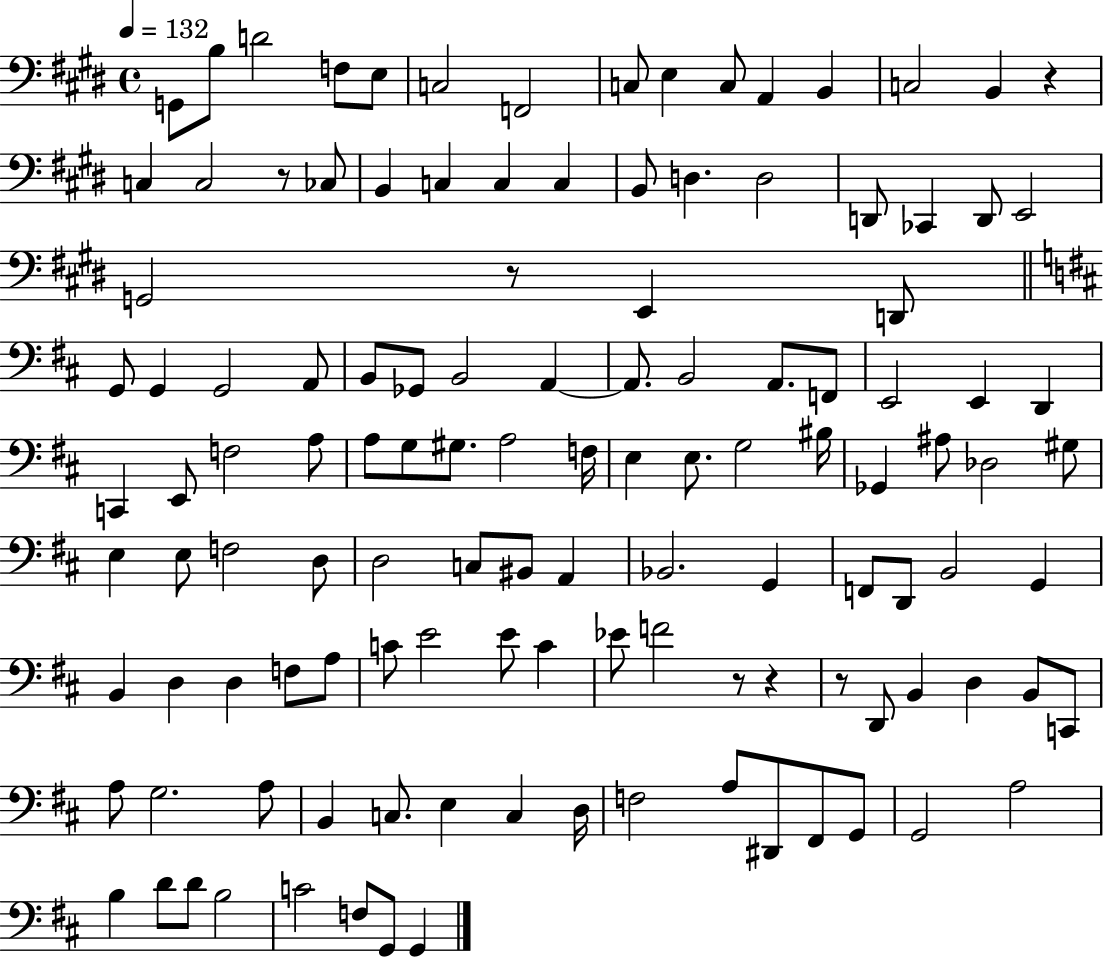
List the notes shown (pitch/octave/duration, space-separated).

G2/e B3/e D4/h F3/e E3/e C3/h F2/h C3/e E3/q C3/e A2/q B2/q C3/h B2/q R/q C3/q C3/h R/e Cb3/e B2/q C3/q C3/q C3/q B2/e D3/q. D3/h D2/e Cb2/q D2/e E2/h G2/h R/e E2/q D2/e G2/e G2/q G2/h A2/e B2/e Gb2/e B2/h A2/q A2/e. B2/h A2/e. F2/e E2/h E2/q D2/q C2/q E2/e F3/h A3/e A3/e G3/e G#3/e. A3/h F3/s E3/q E3/e. G3/h B#3/s Gb2/q A#3/e Db3/h G#3/e E3/q E3/e F3/h D3/e D3/h C3/e B#2/e A2/q Bb2/h. G2/q F2/e D2/e B2/h G2/q B2/q D3/q D3/q F3/e A3/e C4/e E4/h E4/e C4/q Eb4/e F4/h R/e R/q R/e D2/e B2/q D3/q B2/e C2/e A3/e G3/h. A3/e B2/q C3/e. E3/q C3/q D3/s F3/h A3/e D#2/e F#2/e G2/e G2/h A3/h B3/q D4/e D4/e B3/h C4/h F3/e G2/e G2/q